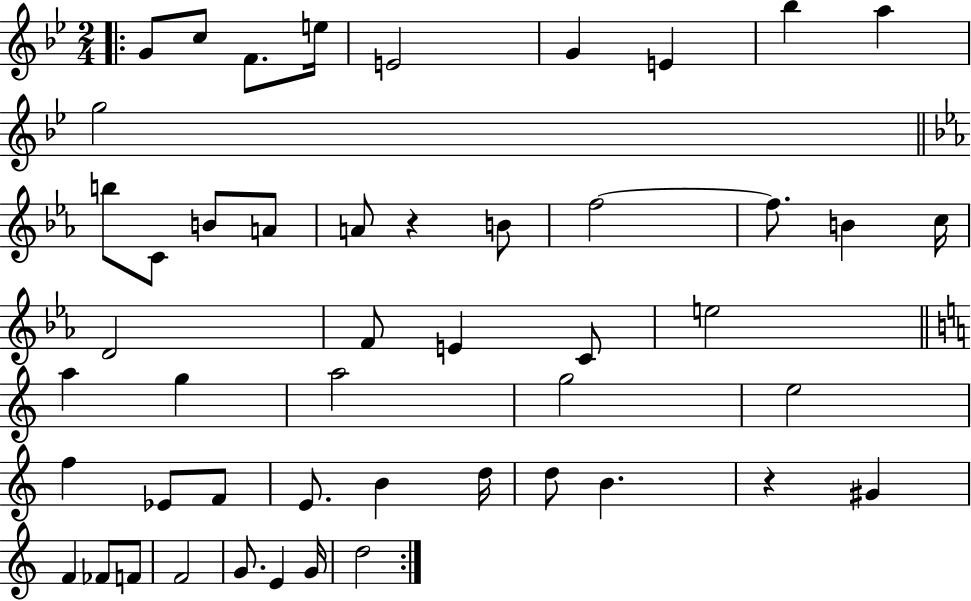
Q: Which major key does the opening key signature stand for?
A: Bb major